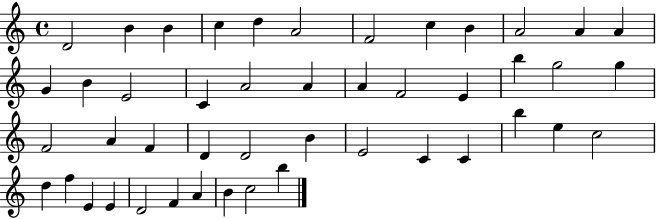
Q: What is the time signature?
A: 4/4